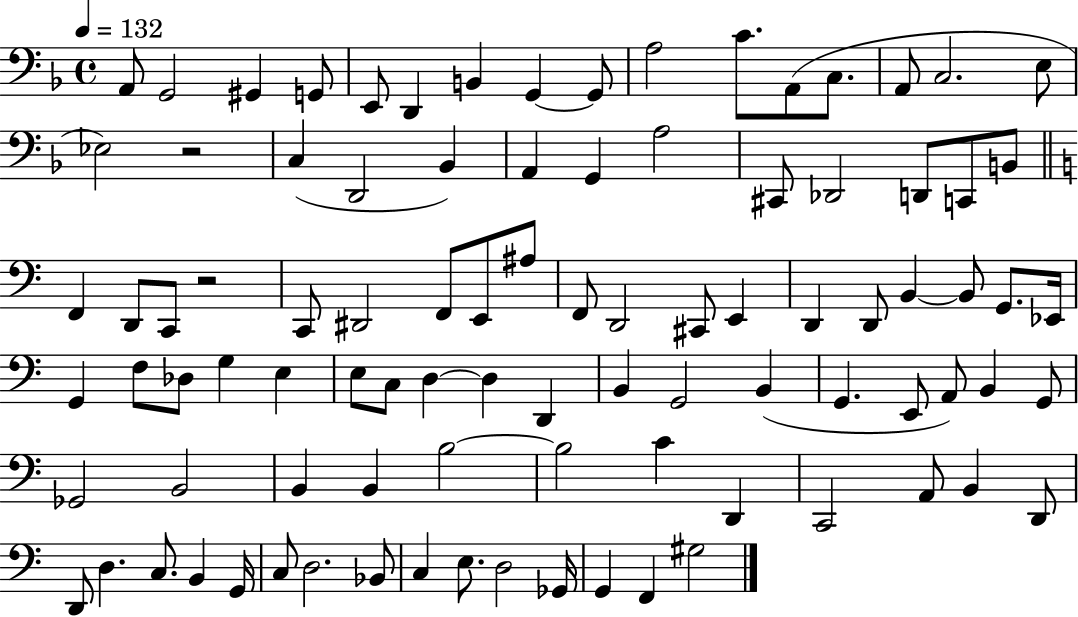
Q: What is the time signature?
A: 4/4